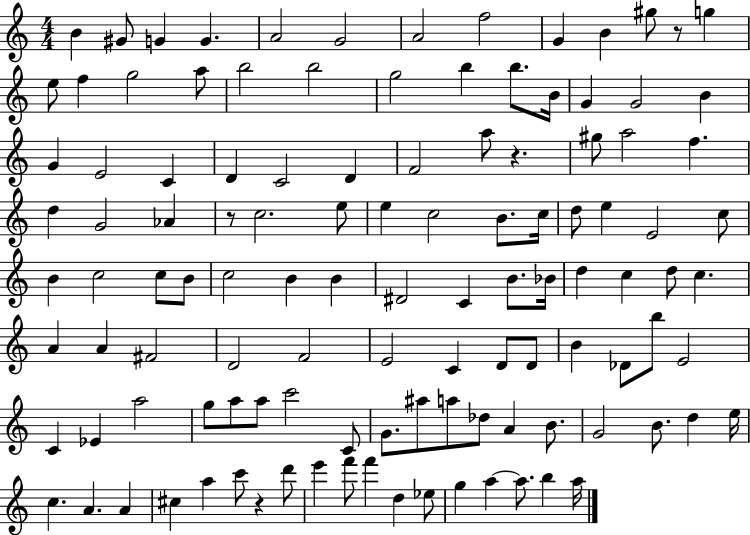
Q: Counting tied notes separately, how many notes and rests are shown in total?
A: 116